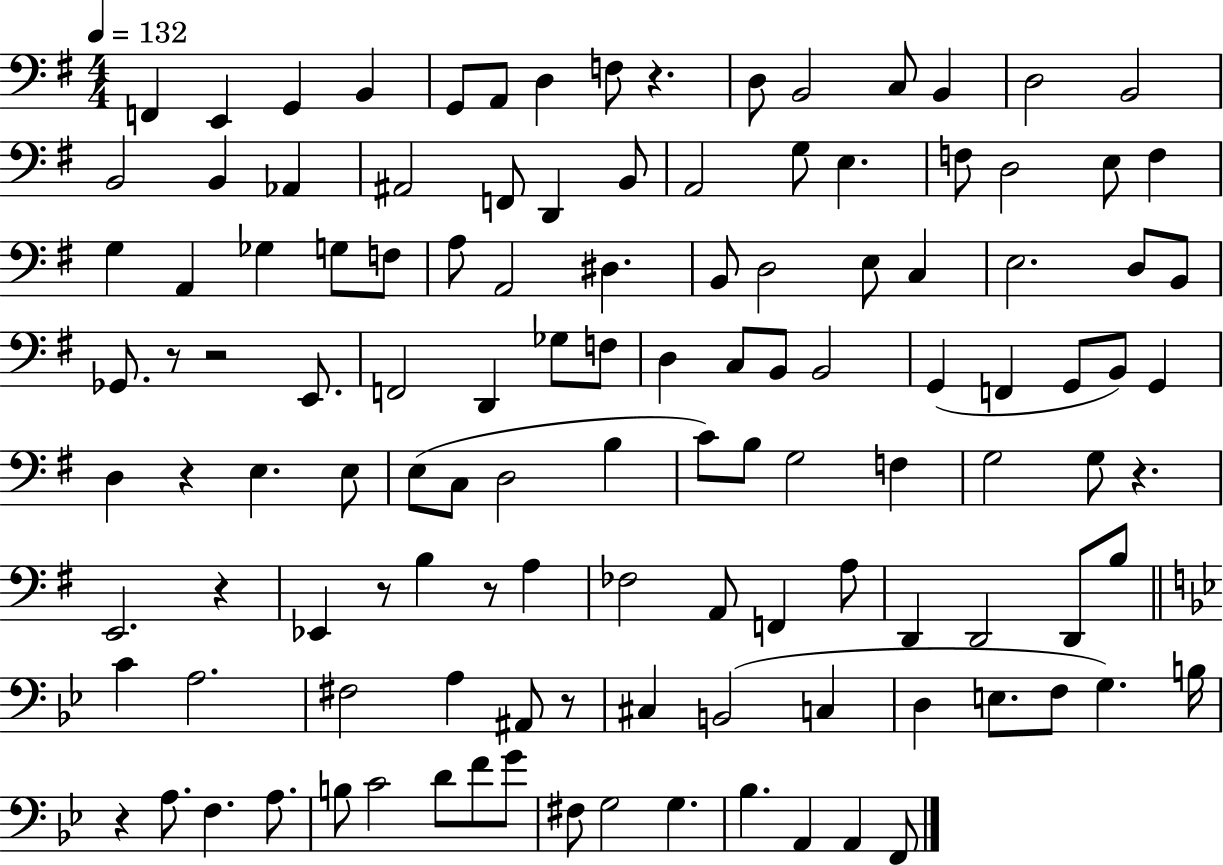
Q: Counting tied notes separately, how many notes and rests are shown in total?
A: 121